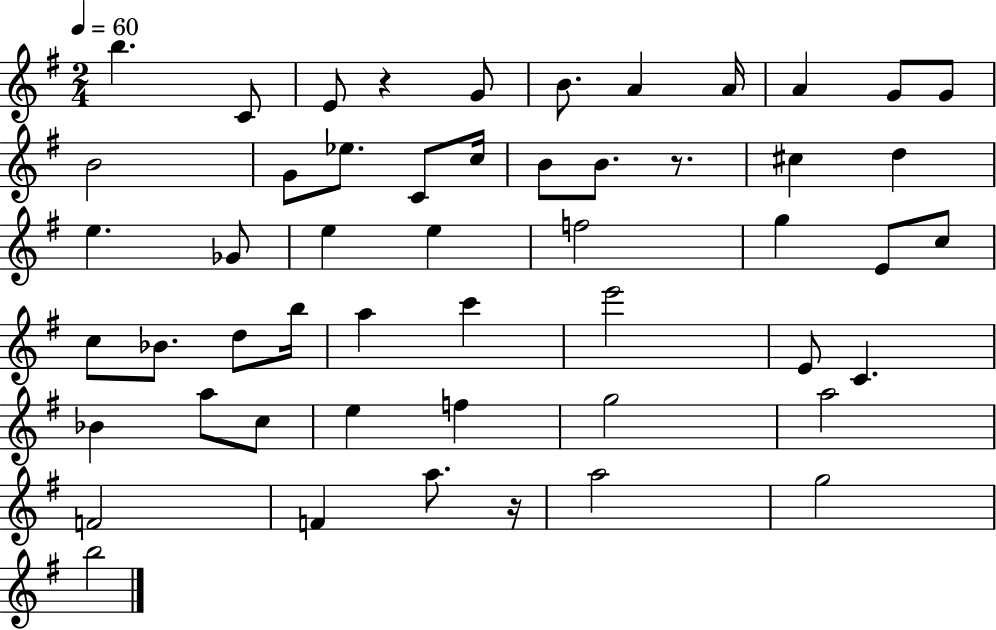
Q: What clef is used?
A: treble